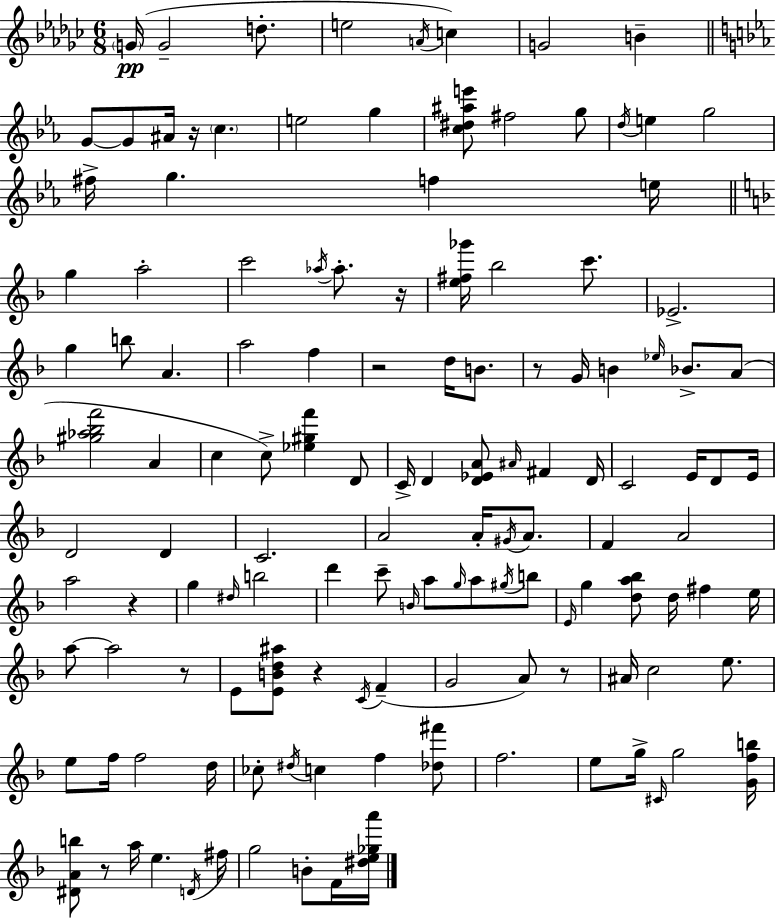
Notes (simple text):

G4/s G4/h D5/e. E5/h {A4/s} C5/q G4/h B4/q G4/e G4/e A#4/s R/s C5/q. E5/h G5/q [C5,D#5,A#5,E6]/e F#5/h G5/e {D5/s} E5/q G5/h F#5/s G5/q. F5/q E5/s G5/q A5/h C6/h {Ab5/s} Ab5/e. R/s [E5,F#5,Gb6]/s Bb5/h C6/e. Eb4/h. G5/q B5/e A4/q. A5/h F5/q R/h D5/s B4/e. R/e G4/s B4/q {Eb5/s} Bb4/e. A4/e [G#5,Ab5,Bb5,F6]/h A4/q C5/q C5/e [Eb5,G#5,F6]/q D4/e C4/s D4/q [D4,Eb4,A4]/e {A#4/s} F#4/q D4/s C4/h E4/s D4/e E4/s D4/h D4/q C4/h. A4/h A4/s {G#4/s} A4/e. F4/q A4/h A5/h R/q G5/q {D#5/s} B5/h D6/q C6/e {B4/s} A5/e {G5/s} A5/e {G#5/s} B5/e {E4/s} G5/q [D5,A5,Bb5]/e D5/s F#5/q E5/s A5/e A5/h R/e E4/e [E4,B4,D5,A#5]/e R/q {C4/s} F4/q G4/h A4/e R/e A#4/s C5/h E5/e. E5/e F5/s F5/h D5/s Cb5/e {D#5/s} C5/q F5/q [Db5,F#6]/e F5/h. E5/e G5/s {C#4/s} G5/h [G4,F5,B5]/s [D#4,A4,B5]/e R/e A5/s E5/q. {D4/s} F#5/s G5/h B4/e F4/s [D#5,E5,Gb5,A6]/s